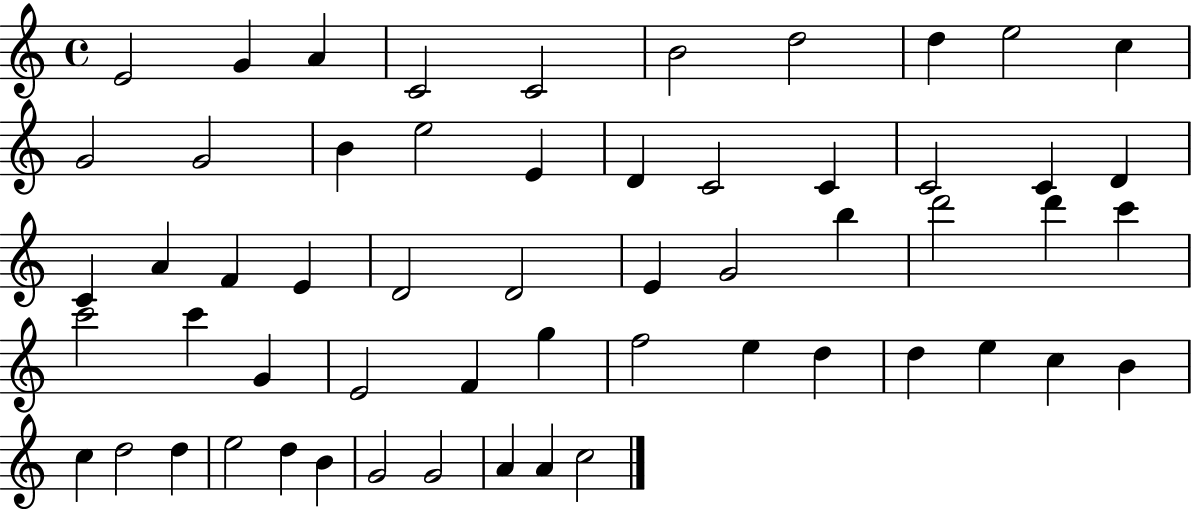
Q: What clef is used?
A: treble